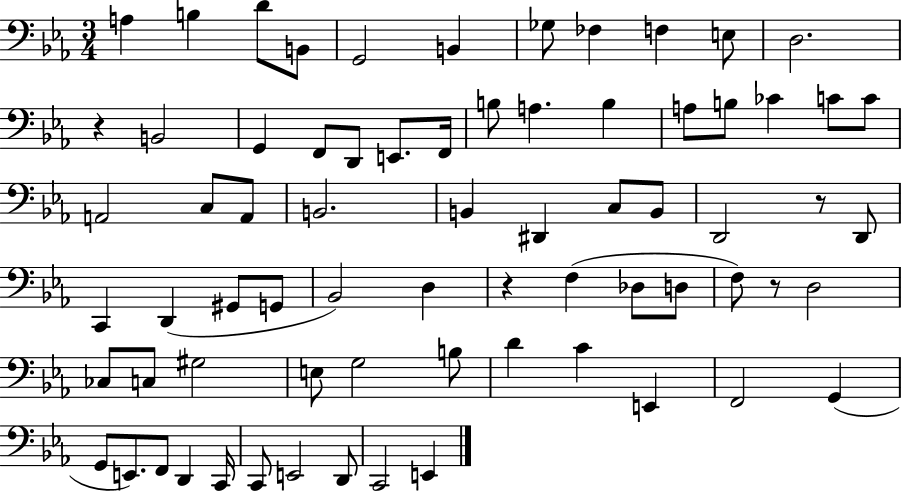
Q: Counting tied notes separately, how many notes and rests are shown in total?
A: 71